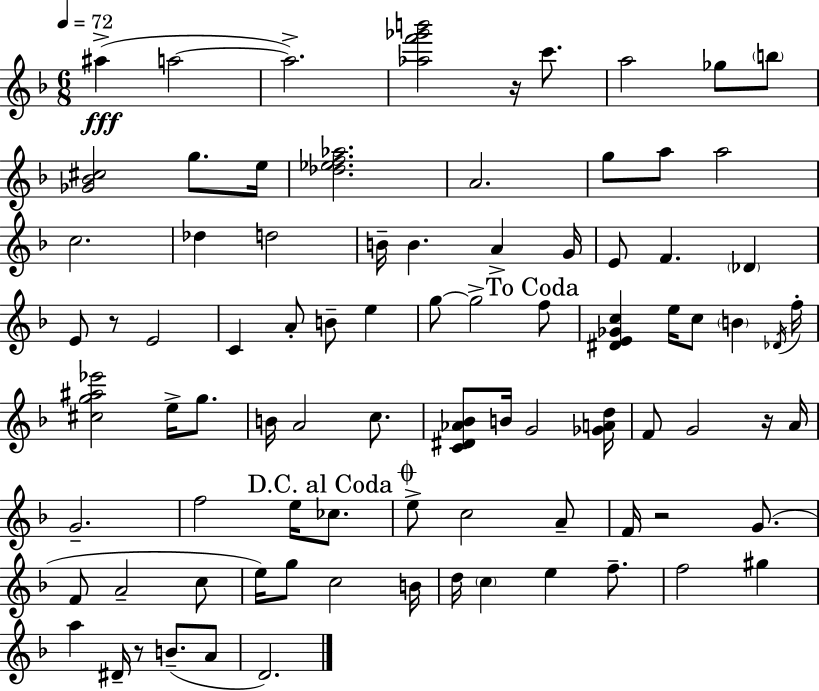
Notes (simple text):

A#5/q A5/h A5/h. [Ab5,F6,Gb6,B6]/h R/s C6/e. A5/h Gb5/e B5/e [Gb4,Bb4,C#5]/h G5/e. E5/s [Db5,Eb5,F5,Ab5]/h. A4/h. G5/e A5/e A5/h C5/h. Db5/q D5/h B4/s B4/q. A4/q G4/s E4/e F4/q. Db4/q E4/e R/e E4/h C4/q A4/e B4/e E5/q G5/e G5/h F5/e [D#4,E4,Gb4,C5]/q E5/s C5/e B4/q {Db4/s} F5/s [C#5,G5,A#5,Eb6]/h E5/s G5/e. B4/s A4/h C5/e. [C4,D#4,Ab4,Bb4]/e B4/s G4/h [Gb4,A4,D5]/s F4/e G4/h R/s A4/s G4/h. F5/h E5/s Cb5/e. E5/e C5/h A4/e F4/s R/h G4/e. F4/e A4/h C5/e E5/s G5/e C5/h B4/s D5/s C5/q E5/q F5/e. F5/h G#5/q A5/q D#4/s R/e B4/e. A4/e D4/h.